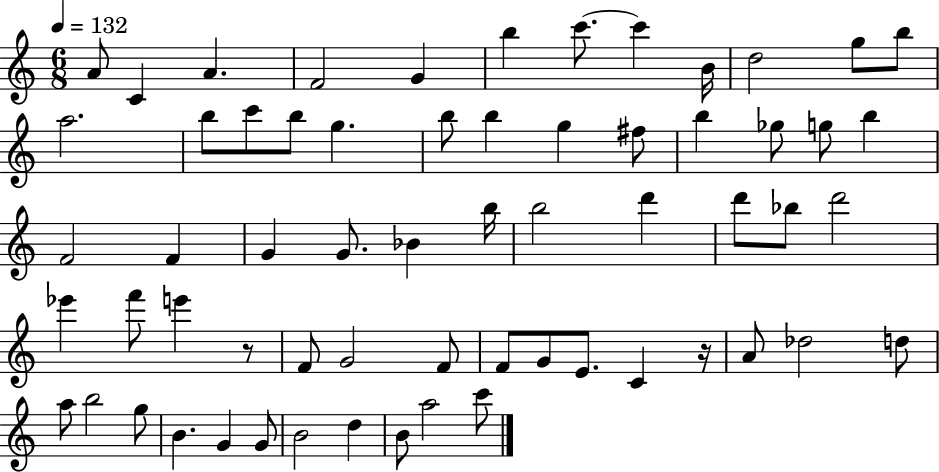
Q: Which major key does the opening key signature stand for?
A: C major